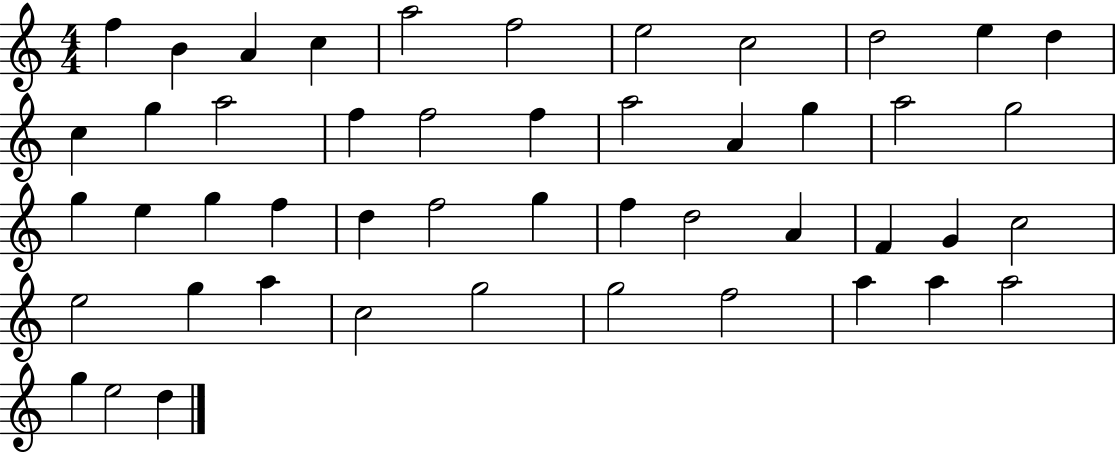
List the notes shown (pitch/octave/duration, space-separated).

F5/q B4/q A4/q C5/q A5/h F5/h E5/h C5/h D5/h E5/q D5/q C5/q G5/q A5/h F5/q F5/h F5/q A5/h A4/q G5/q A5/h G5/h G5/q E5/q G5/q F5/q D5/q F5/h G5/q F5/q D5/h A4/q F4/q G4/q C5/h E5/h G5/q A5/q C5/h G5/h G5/h F5/h A5/q A5/q A5/h G5/q E5/h D5/q